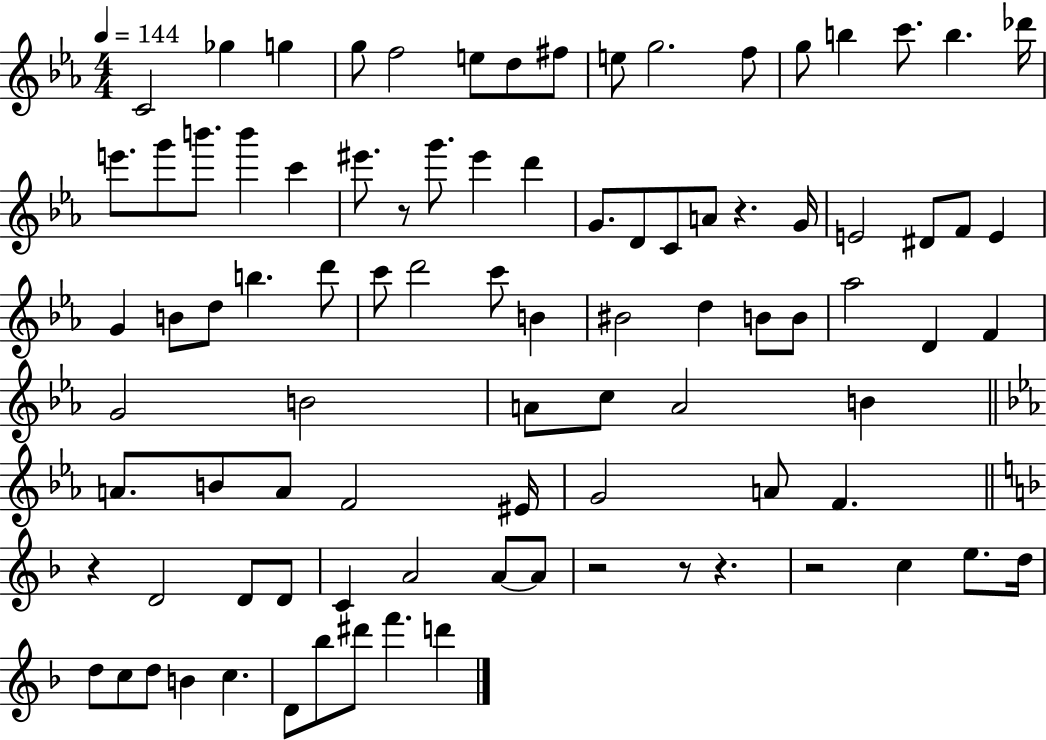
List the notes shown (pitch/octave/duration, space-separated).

C4/h Gb5/q G5/q G5/e F5/h E5/e D5/e F#5/e E5/e G5/h. F5/e G5/e B5/q C6/e. B5/q. Db6/s E6/e. G6/e B6/e. B6/q C6/q E#6/e. R/e G6/e. E#6/q D6/q G4/e. D4/e C4/e A4/e R/q. G4/s E4/h D#4/e F4/e E4/q G4/q B4/e D5/e B5/q. D6/e C6/e D6/h C6/e B4/q B#4/h D5/q B4/e B4/e Ab5/h D4/q F4/q G4/h B4/h A4/e C5/e A4/h B4/q A4/e. B4/e A4/e F4/h E#4/s G4/h A4/e F4/q. R/q D4/h D4/e D4/e C4/q A4/h A4/e A4/e R/h R/e R/q. R/h C5/q E5/e. D5/s D5/e C5/e D5/e B4/q C5/q. D4/e Bb5/e D#6/e F6/q. D6/q